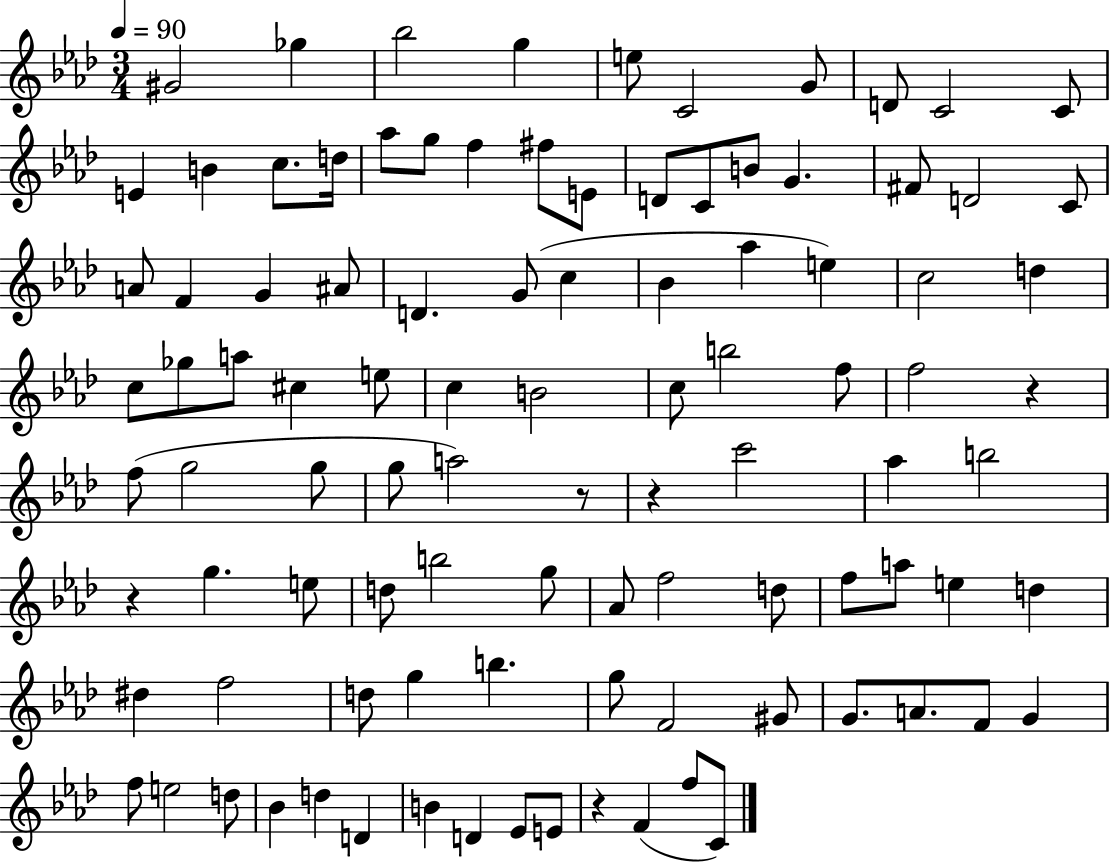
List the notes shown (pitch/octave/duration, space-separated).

G#4/h Gb5/q Bb5/h G5/q E5/e C4/h G4/e D4/e C4/h C4/e E4/q B4/q C5/e. D5/s Ab5/e G5/e F5/q F#5/e E4/e D4/e C4/e B4/e G4/q. F#4/e D4/h C4/e A4/e F4/q G4/q A#4/e D4/q. G4/e C5/q Bb4/q Ab5/q E5/q C5/h D5/q C5/e Gb5/e A5/e C#5/q E5/e C5/q B4/h C5/e B5/h F5/e F5/h R/q F5/e G5/h G5/e G5/e A5/h R/e R/q C6/h Ab5/q B5/h R/q G5/q. E5/e D5/e B5/h G5/e Ab4/e F5/h D5/e F5/e A5/e E5/q D5/q D#5/q F5/h D5/e G5/q B5/q. G5/e F4/h G#4/e G4/e. A4/e. F4/e G4/q F5/e E5/h D5/e Bb4/q D5/q D4/q B4/q D4/q Eb4/e E4/e R/q F4/q F5/e C4/e